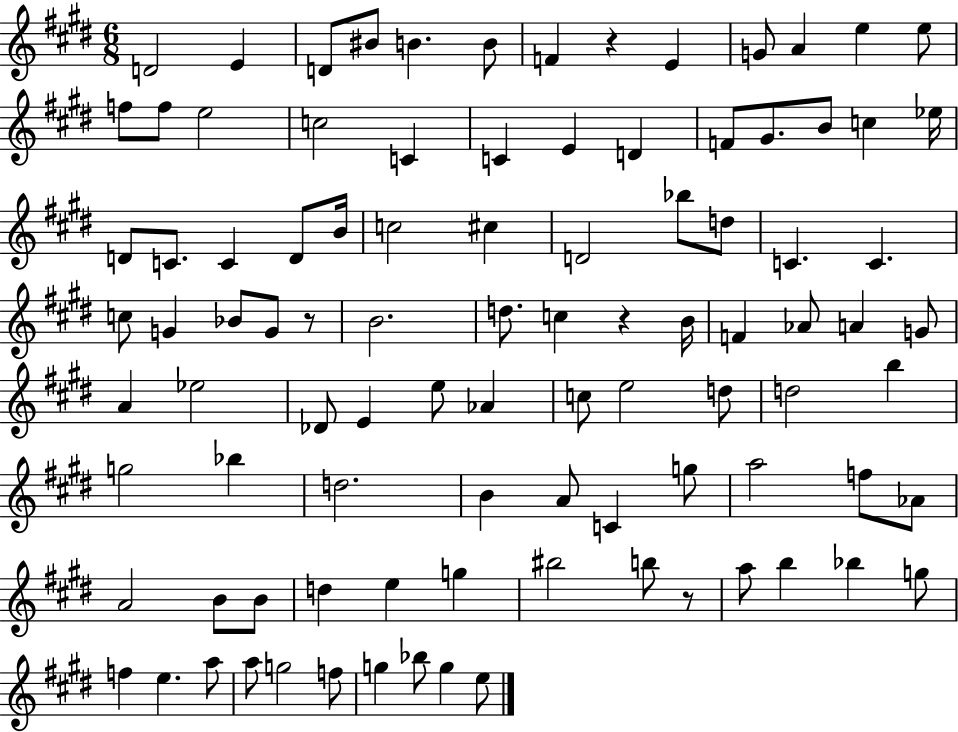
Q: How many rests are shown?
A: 4